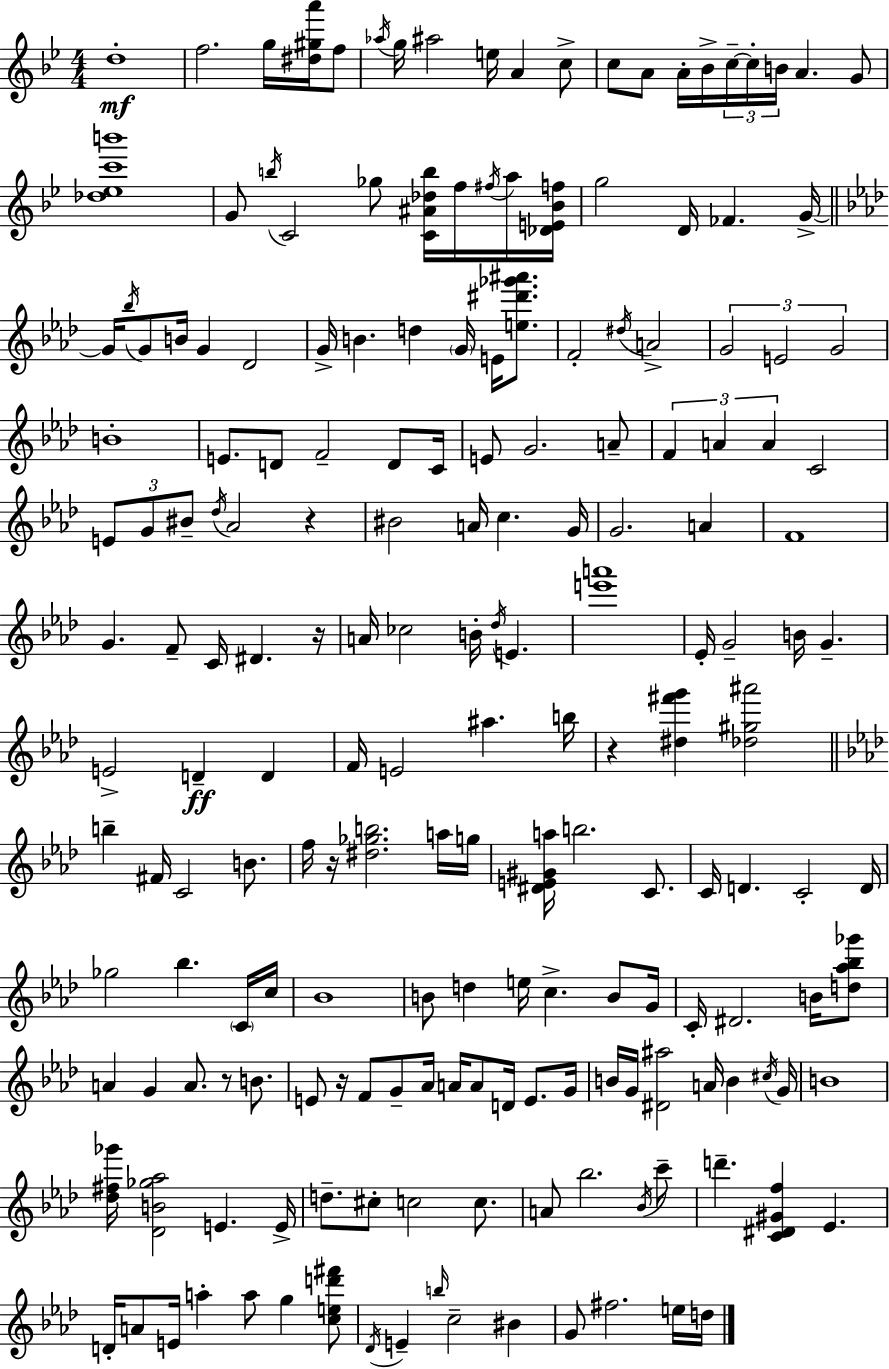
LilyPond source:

{
  \clef treble
  \numericTimeSignature
  \time 4/4
  \key g \minor
  d''1-.\mf | f''2. g''16 <dis'' gis'' a'''>16 f''8 | \acciaccatura { aes''16 } g''16 ais''2 e''16 a'4 c''8-> | c''8 a'8 a'16-. bes'16-> \tuplet 3/2 { c''16--~ c''16-. b'16 } a'4. g'8 | \break <des'' ees'' c''' b'''>1 | g'8 \acciaccatura { b''16 } c'2 ges''8 <c' ais' des'' b''>16 f''16 \acciaccatura { fis''16 } a''16 <des' e' bes' f''>16 | g''2 d'16 fes'4. g'16->~ | \bar "||" \break \key f \minor g'16 \acciaccatura { bes''16 } g'8 b'16 g'4 des'2 | g'16-> b'4. d''4 \parenthesize g'16 e'16 <e'' dis''' ges''' ais'''>8. | f'2-. \acciaccatura { dis''16 } a'2-> | \tuplet 3/2 { g'2 e'2 g'2 } | \break b'1-. | e'8. d'8 f'2-- d'8 c'16 | e'8 g'2. a'8-- | \tuplet 3/2 { f'4 a'4 a'4 } c'2 | \break \tuplet 3/2 { e'8 g'8 bis'8-- } \acciaccatura { des''16 } aes'2 r4 | bis'2 a'16 c''4. g'16 | g'2. a'4 | f'1 | \break g'4. f'8-- c'16 dis'4. r16 | a'16 ces''2 b'16-. \acciaccatura { des''16 } e'4. | <e''' a'''>1 | ees'16-. g'2-- b'16 g'4.-- | \break e'2-> d'4--\ff d'4 | f'16 e'2 ais''4. b''16 | r4 <dis'' fis''' g'''>4 <des'' gis'' ais'''>2 | \bar "||" \break \key aes \major b''4-- fis'16 c'2 b'8. | f''16 r16 <dis'' ges'' b''>2. a''16 g''16 | <dis' e' gis' a''>16 b''2. c'8. | c'16 d'4. c'2-. d'16 | \break ges''2 bes''4. \parenthesize c'16 c''16 | bes'1 | b'8 d''4 e''16 c''4.-> b'8 g'16 | c'16-. dis'2. b'16 <d'' aes'' bes'' ges'''>8 | \break a'4 g'4 a'8. r8 b'8. | e'8 r16 f'8 g'8-- aes'16 a'16 a'8 d'16 e'8. g'16 | b'16 g'16 <dis' ais''>2 a'16 b'4 \acciaccatura { cis''16 } g'16 | b'1 | \break <des'' fis'' ges'''>16 <des' b' ges'' aes''>2 e'4. e'16-> | d''8.-- cis''8-. c''2 c''8. | a'8 bes''2. \acciaccatura { bes'16 } c'''8-- | d'''4.-- <c' dis' gis' f''>4 ees'4. | \break d'16-. a'8 e'16 a''4-. a''8 g''4 <c'' e'' d''' fis'''>8 | \acciaccatura { des'16 } e'4-- \grace { b''16 } c''2-- bis'4 | g'8 fis''2. e''16 d''16 | \bar "|."
}